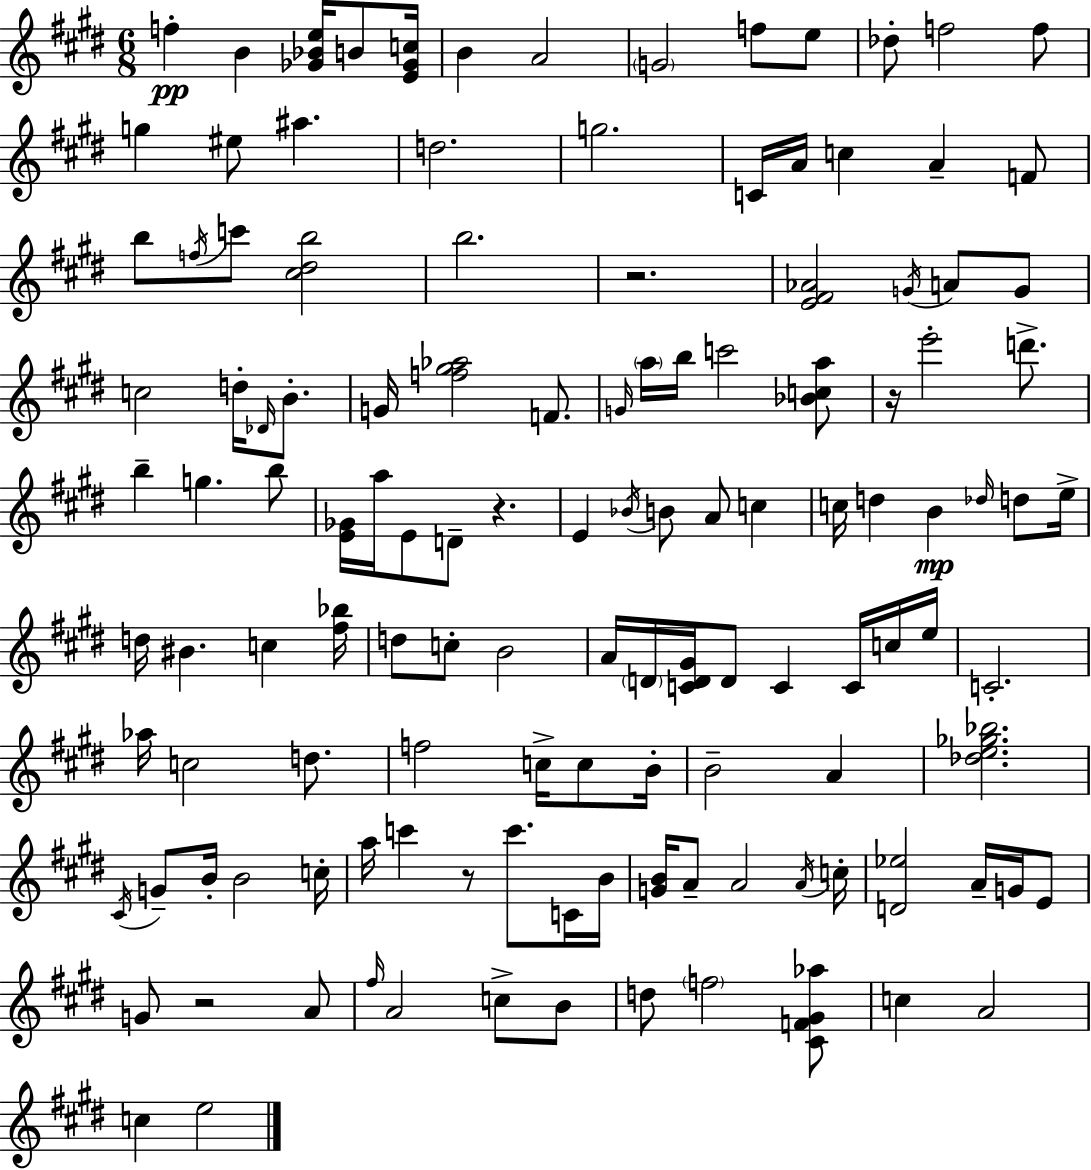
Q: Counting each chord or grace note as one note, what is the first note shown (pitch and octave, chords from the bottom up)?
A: F5